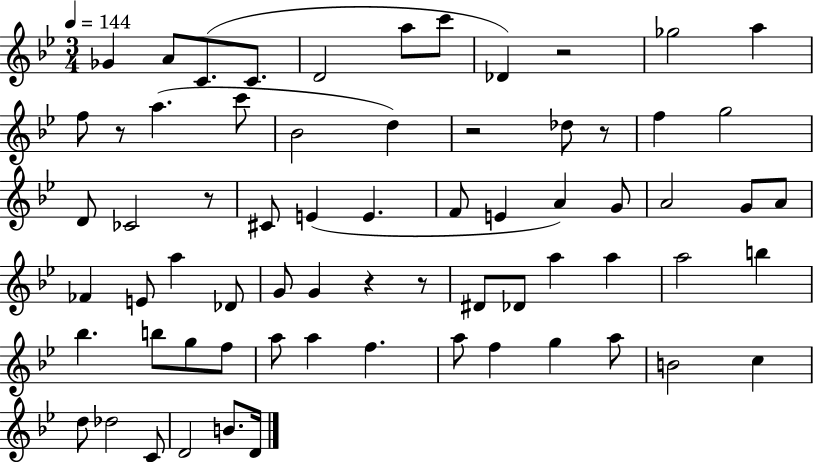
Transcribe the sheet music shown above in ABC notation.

X:1
T:
M:3/4
L:1/8
Q:1/4=144
K:Bb
_G2 A (C3/2 C3/2 | D4 a c' | _D2) z4 | _g4 a2 |
f z (a3 c' | B4 d2) | z4 _d z | f2 g4 |
D _C4 z | ^C (=E2 =E3 | F =E2 A2) G | A4 G A |
_F2 =E a2 _D | G G2 z2 z | ^D _D a2 a2 | a4 =b2 |
b3 =b g f | a a2 f3 | a f2 g2 a | =B4 c2 |
d _d4 C | D4 =B3/2 D/2 |]